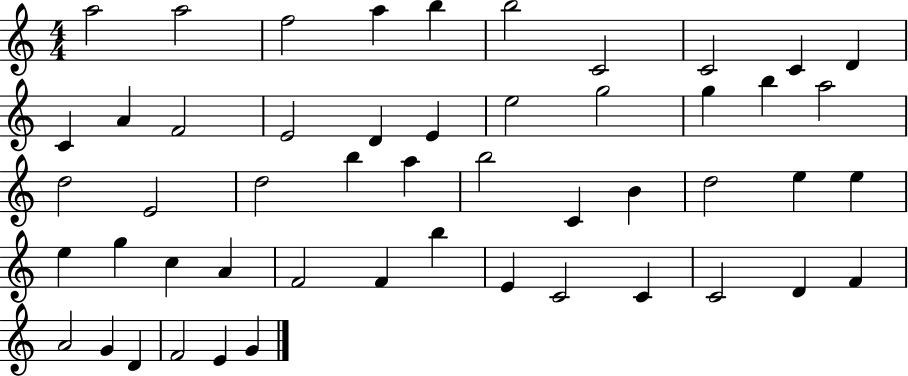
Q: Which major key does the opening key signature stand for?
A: C major